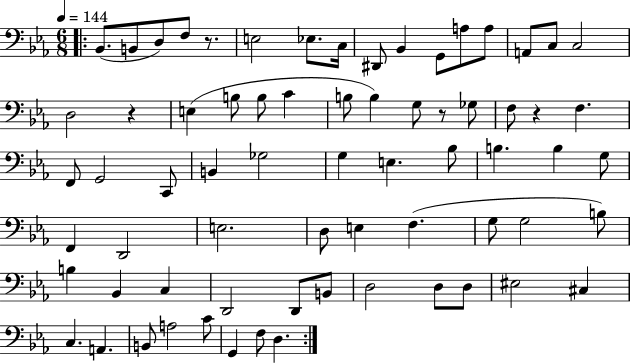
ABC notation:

X:1
T:
M:6/8
L:1/8
Q:1/4=144
K:Eb clef=bass
|: (B,,3/2 =B,, D,) F, z3/2 | =E,4 _E,3/2 C,/2 | ^D,, B,,2 G,, =A, =A, | =A,, C, C,4 |
D,4 z2 | (=E,2 =B, =B, C2 | =B, =B,2) G, z _G, | F, z2 F,3 |
F,, G,,4 C,, | =B,,2 _G,4 | G,2 =E,3 B, | =B,3 =B,2 G, |
F,,2 D,,4 | =E,6 | D, =E,2 (F,3 | G, G,4 =B,) |
=B,2 _B,,2 C,2 | D,,4 D,, =B,, | D,4 D, D, | ^E,4 ^C,2 |
C,3 =A,,3 | =B,, =A,4 C | G,,2 F, D,3 :|